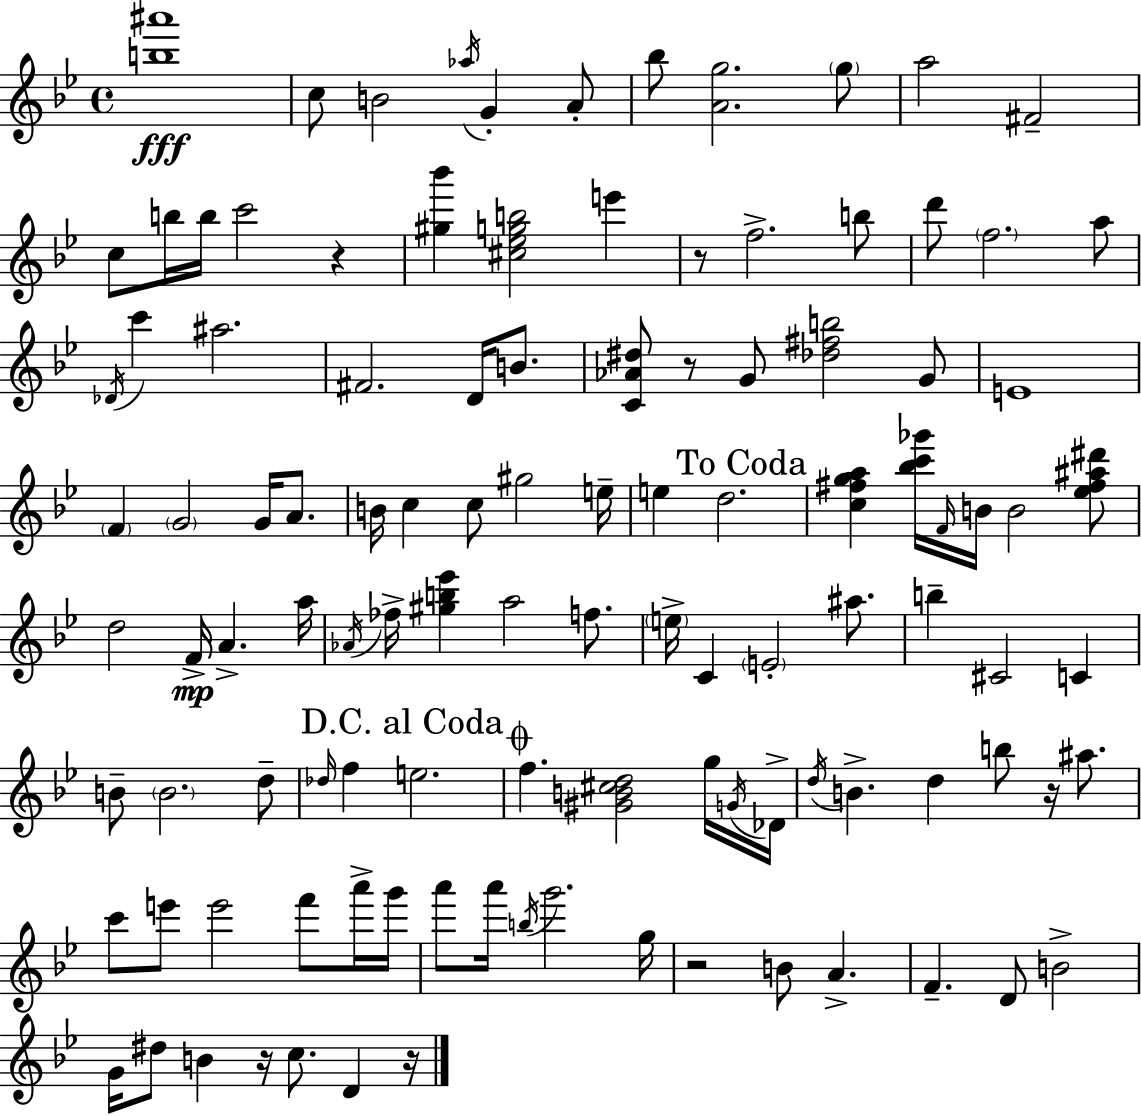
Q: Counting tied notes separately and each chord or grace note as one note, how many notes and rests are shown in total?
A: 111